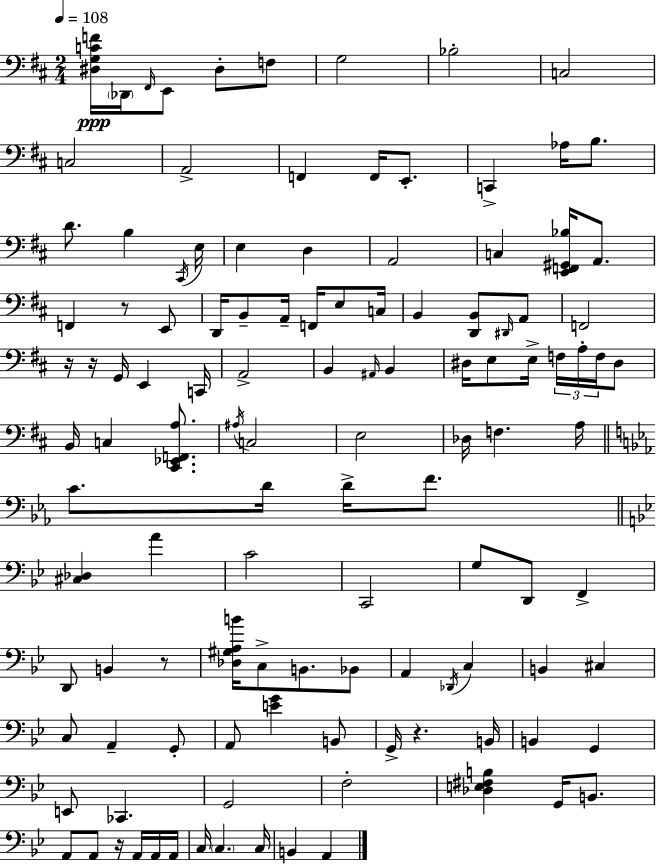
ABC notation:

X:1
T:
M:2/4
L:1/8
Q:1/4=108
K:D clef=bass
!ppp![^D,G,=C=F]/2 _D,,/2 {^F,,/2} E,, .^D, =F, | G,4 | ._B,4 | =C,4 |
=C,4 | !accent!A,,4 | =F,,2 =F,,/2 .E,,3/2 | !accent!=C,,2 _A,/2 B,3/2 |
D3/2 B,2 {/C,,/2} E,/2 | E,2 D,2 | A,,4 | =C,2 [E,,=F,,^G,,_B,]/2 A,,3/2 |
=F,,2 z E,, | D,,/2 !tenuto!B,, !tenuto!A,,/2 =F,,/2 E, =C,/2 | B,,2 [D,,B,,] {^D,,/2} A,, | =F,,4 |
z/2 z/2 G,,/2 E,,2 =C,,/2 | !accent!A,,4 | B,,2 {^A,,/2} B,,2 | ^D,/2 E, !accent!E,/2 (3=F,/2 .A,/2 =F,/2 ^D, |
B,,/2 =C,2 [^C,,_E,,=F,,A,]3/2 | {/^A,/2} =C,4 | E,4 | _D,/2 =F,3 A,/2 ||
K:Eb clef=bass
C3/2 D/2 !accent!D/2 F3/2 ||
K:Gm clef=bass
[^C,_D,]2 A2 | C4 | C,,4 | G, D,, !accent!F,,2 |
D,, =B,,2 z | [_D,^G,A,=B]/2 !accent!C, =B,,3/2 _B,, | A,,2 {/_D,,/2} C,2 | =B,,2 ^C,2 |
C, !tenuto!A,,2 .G,, | A,, [=EG]2 =B,, | !accent!G,,/2 z3 =B,,/2 | =B,,2 G,,2 |
=E,, _C,,3 | G,,4 | .F,4 | [_D,=E,^F,=B,]2 G,,/2 =B,,3/2 |
A,, A,, z/2 A,,/2 A,,/2 A,,/2 | C,/2 C,3 C,/2 | =B,,2 A,,2 |]